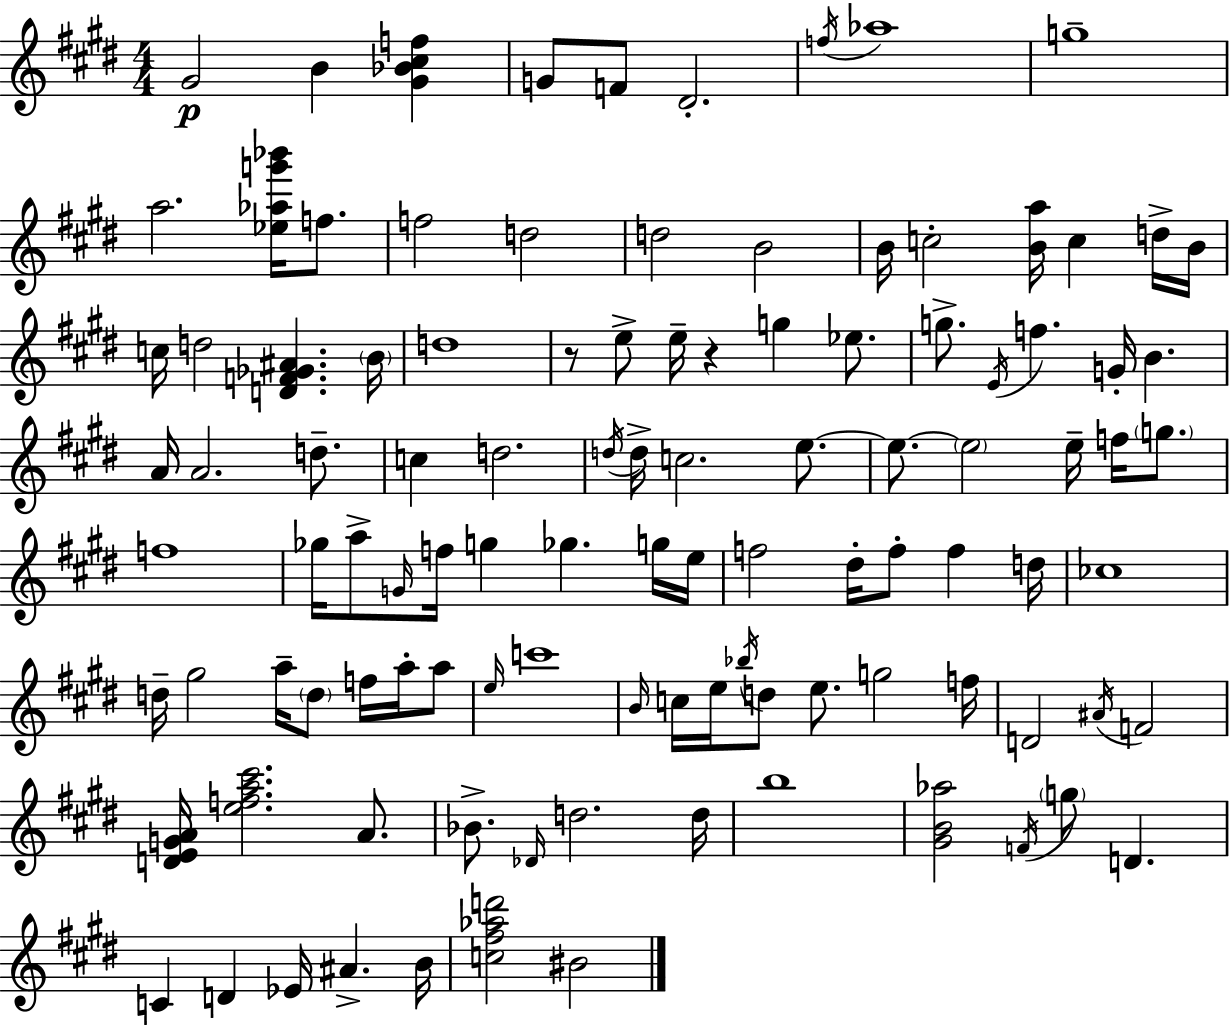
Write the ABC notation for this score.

X:1
T:
M:4/4
L:1/8
K:E
!p!G4 B2 [G_Bc=f]2 | =G =F .D6 | {/=f/2} _a8 | !tenuto!=g8 |
a6 [_e_a=g'_b']/2 =f3/2 | =f4 =d4 | =d4 B4 | B/2 .=c4 [Ba]/2 =c2 !accent!=d/2 B/2 |
=c/2 =d4 [=D=F_G^A]3 B/2 | =d8 | z !accent!e !tenuto!e/2 z2 =g2 _e3/2 | !accent!=g3/2 {/E/2} =f3 .=G/2 B3 |
A/2 A6 !tenuto!=d3/2 | =c2 =d6 | {/=d/2} !accent!=d/2 =c6 e3/2- | e3/2- e4 !tenuto!e/2 =f/2 =g3/2 |
=f8 | _g/2 !accent!a {=G/2} =f/2 =g2 _g3 =g/2 e/2 | =f4 .d/2 .=f =f2 =d/2 | _c8 |
!tenuto!=d/2 g4 !tenuto!a/2 =d =f/2 .a/2 a | {e/2} =c'8 | {B/2} =c/2 e/2 {/_b/2} =d e3/2 =g4 =f/2 | =D4 {/^A/2} =F4 |
[=DE=GA]/2 [e=fac']6 A3/2 | !accent!_B3/2 {_D/2} =d6 =d/2 | b8 | [GB_a]4 {/=F/2} =g =D3 |
=C2 =D2 _E/2 !accent!^A3 B/2 | [=cf_a=d']4 ^B4 |]